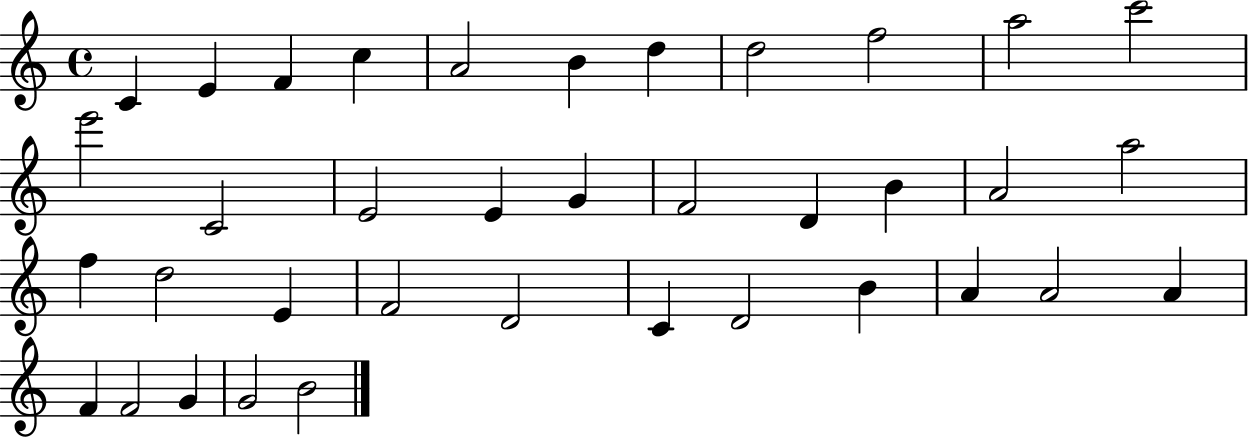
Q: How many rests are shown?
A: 0